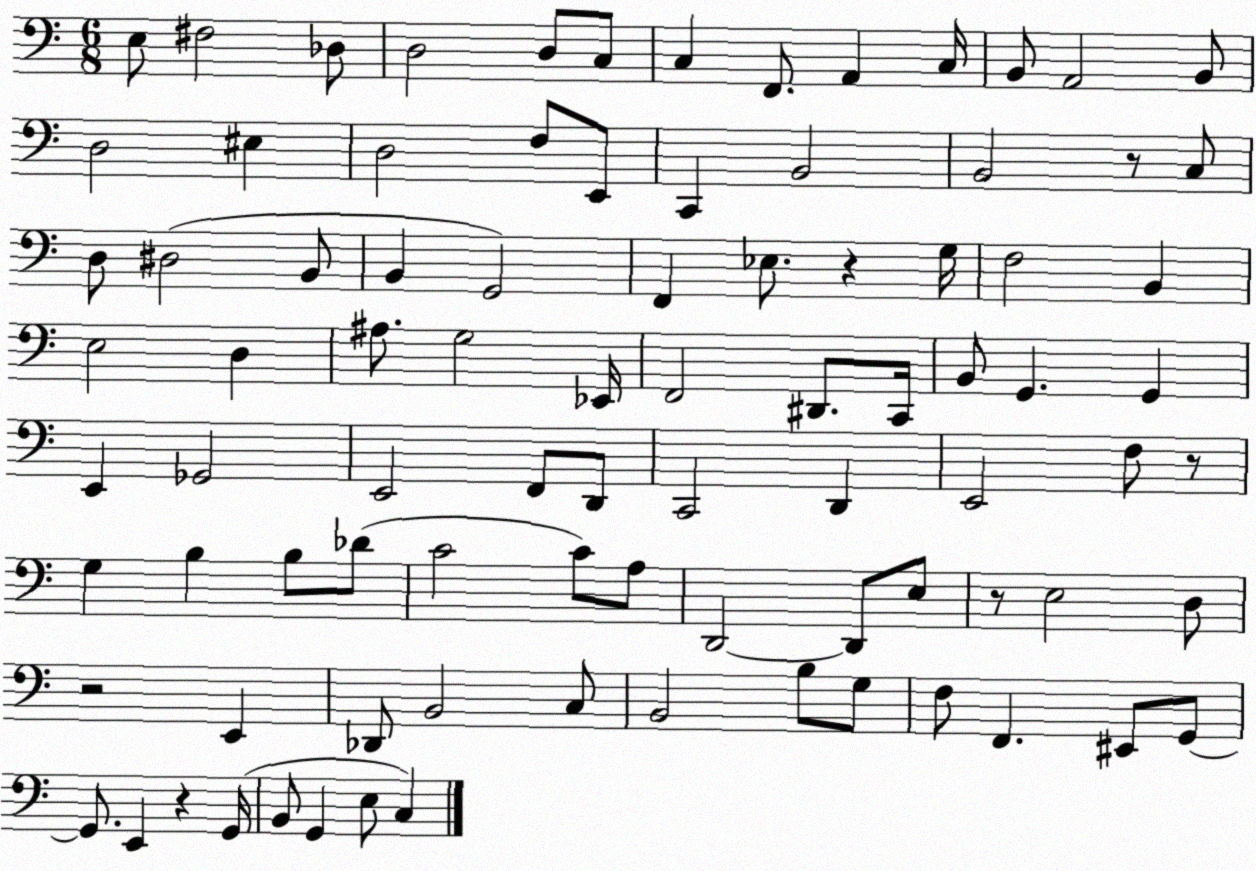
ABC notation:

X:1
T:
M:6/8
L:1/8
K:C clef=bass
E, ^F,4 _D, | D,4 D, C, | C,2 F,,3/2 A,,2 C,/2 | B,, A,,4 B,, |
D,4 ^E,2 | D,4 F, E,, | C,,2 B,,4 | B,,4 z C, |
D, (^D,4 B,, | B,,2 G,,4) | F,,2 _E,3/2 z2 G,/2 | F,4 B,,2 |
E,4 D,2 | ^A,3/2 G,4 _E,,/2 | F,,4 ^D,,3/2 C,,/2 | B,, G,,3 G,,2 |
E,,2 _G,,4 | E,,4 F,, D,, | C,,4 D,,2 | E,,4 F, z |
G,2 B,2 B, (_D | C4 C) A, | D,,4- D,, E, | z E,4 D, |
z4 E,,2 | _D,, B,,4 C, | B,,4 B, G, | F, F,,3 ^E,, G,,- |
G,,3/2 E,,2 z2 (G,,/2 | B,, G,,2 E, C,2) |]